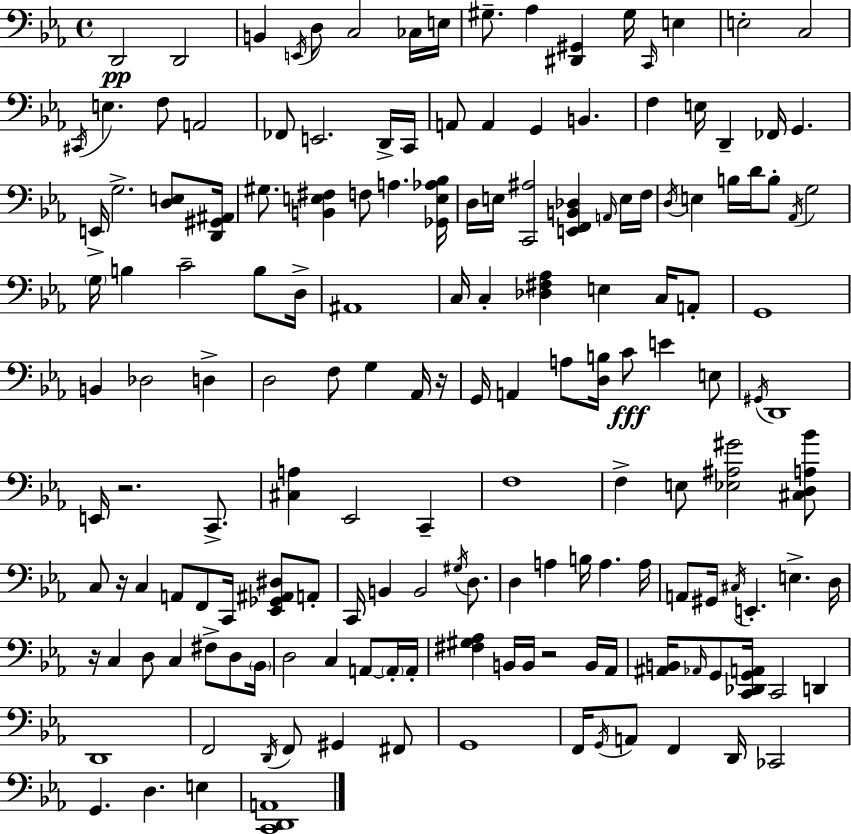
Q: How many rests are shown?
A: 5